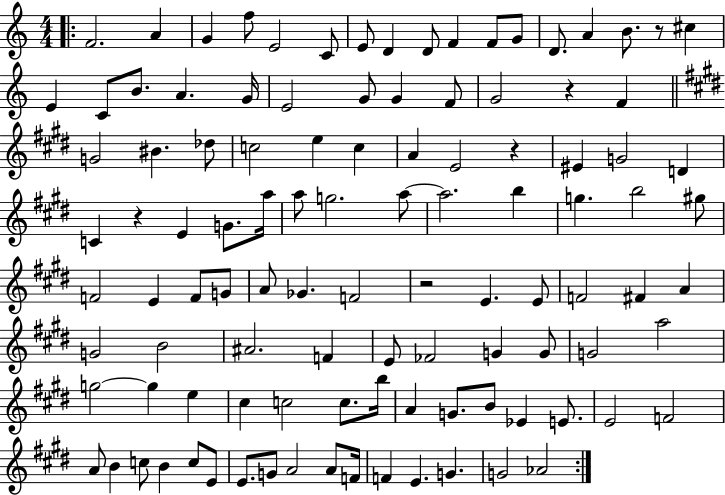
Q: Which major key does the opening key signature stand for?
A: C major